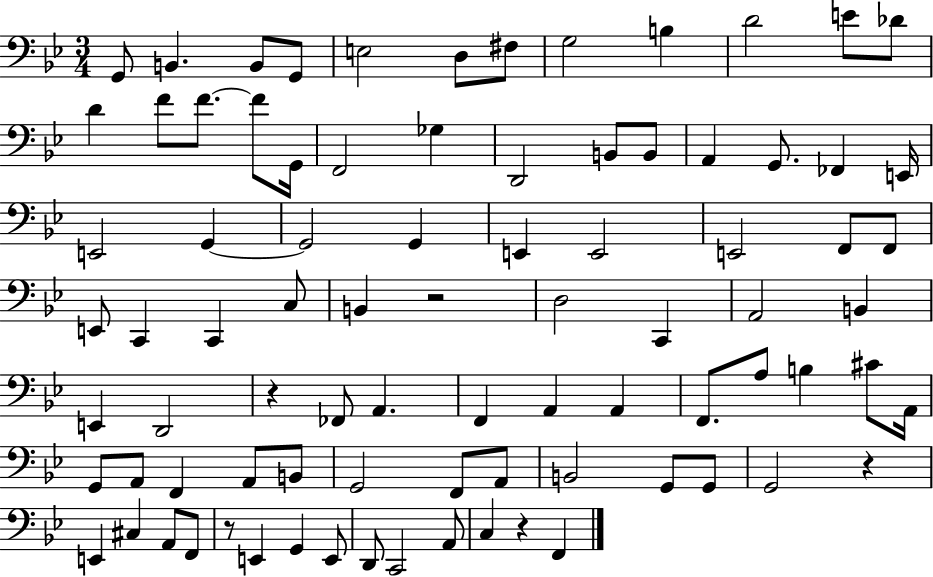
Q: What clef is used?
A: bass